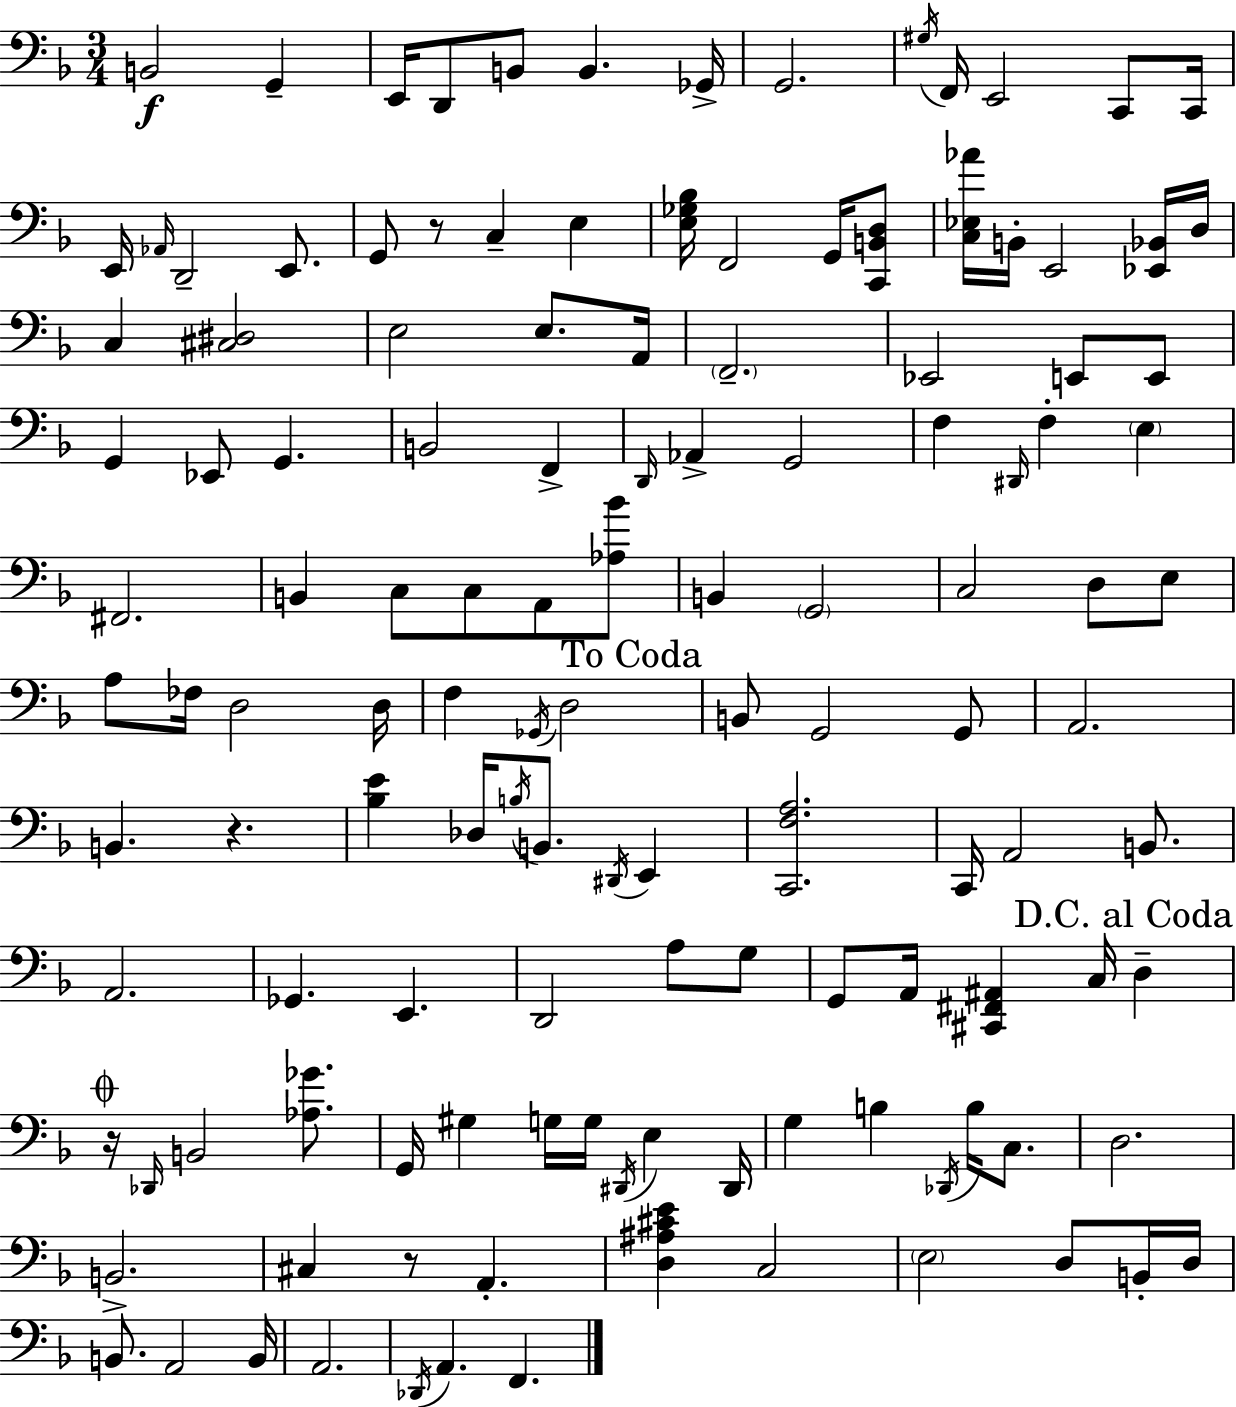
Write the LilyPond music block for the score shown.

{
  \clef bass
  \numericTimeSignature
  \time 3/4
  \key f \major
  b,2\f g,4-- | e,16 d,8 b,8 b,4. ges,16-> | g,2. | \acciaccatura { gis16 } f,16 e,2 c,8 c,16 | \break e,16 \grace { aes,16 } d,2-- e,8. | g,8 r8 c4-- e4 | <e ges bes>16 f,2 g,16 <c, b, d>8 | <c ees aes'>16 b,16-. e,2 <ees, bes,>16 d16 | \break c4 <cis dis>2 | e2 e8. a,16 | \parenthesize f,2.-- | ees,2 e,8 e,8 | \break g,4 ees,8 g,4. | b,2 f,4-> | \grace { d,16 } aes,4-> g,2 | f4 \grace { dis,16 } f4-. \parenthesize e4 | \break fis,2. | b,4 c8 c8 a,8 <aes bes'>8 | b,4 \parenthesize g,2 | c2 d8 e8 | \break a8 fes16 d2 d16 | f4 \acciaccatura { ges,16 } d2 | \once \override Score.RehearsalMark.break-visibility = #begin-of-line-invisible \once \override Score.RehearsalMark.self-alignment-X = #RIGHT \mark "To Coda" b,8 g,2 g,8 | a,2. | \break b,4. r4. | <bes e'>4 des16 \acciaccatura { b16 } b,8. \acciaccatura { dis,16 } e,4 | <c, f a>2. | c,16 a,2 b,8. | \break a,2. | ges,4. e,4. | d,2 a8 g8 | g,8 a,16 <cis, fis, ais,>4 c16 d4-- | \break \once \override Score.RehearsalMark.break-visibility = #begin-of-line-invisible \once \override Score.RehearsalMark.self-alignment-X = #RIGHT \mark "D.C. al Coda" <>^\markup { \musicglyph "scripts.coda" } r16 \grace { des,16 } b,2 <aes ges'>8. | g,16 gis4 g16 g16 \acciaccatura { dis,16 } e4 dis,16 | g4 b4 \acciaccatura { des,16 } b16 c8. | d2. | \break b,2.-> | cis4 r8 a,4.-. | <d ais cis' e'>4 c2 | \parenthesize e2 d8 b,16-. d16 | \break b,8. a,2 b,16 | a,2. | \acciaccatura { des,16 } a,4. f,4. | \bar "|."
}